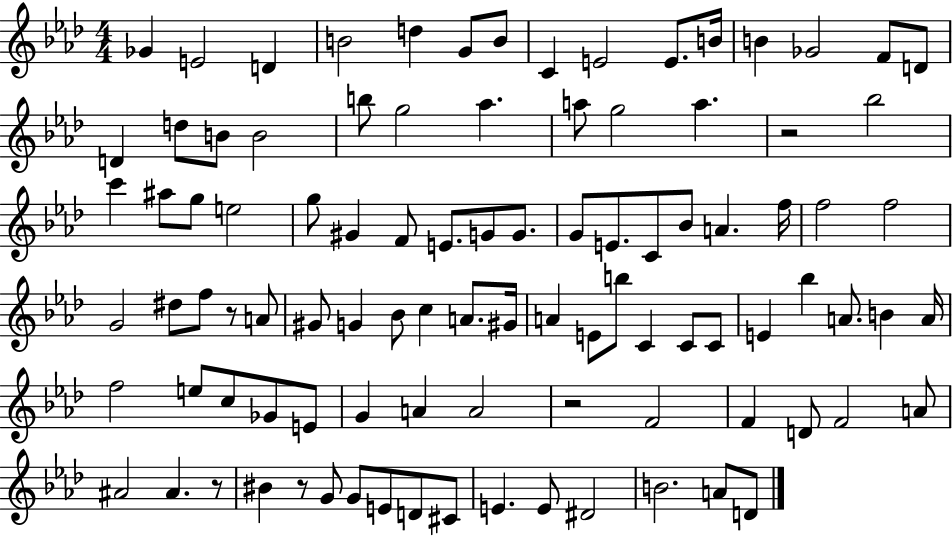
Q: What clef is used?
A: treble